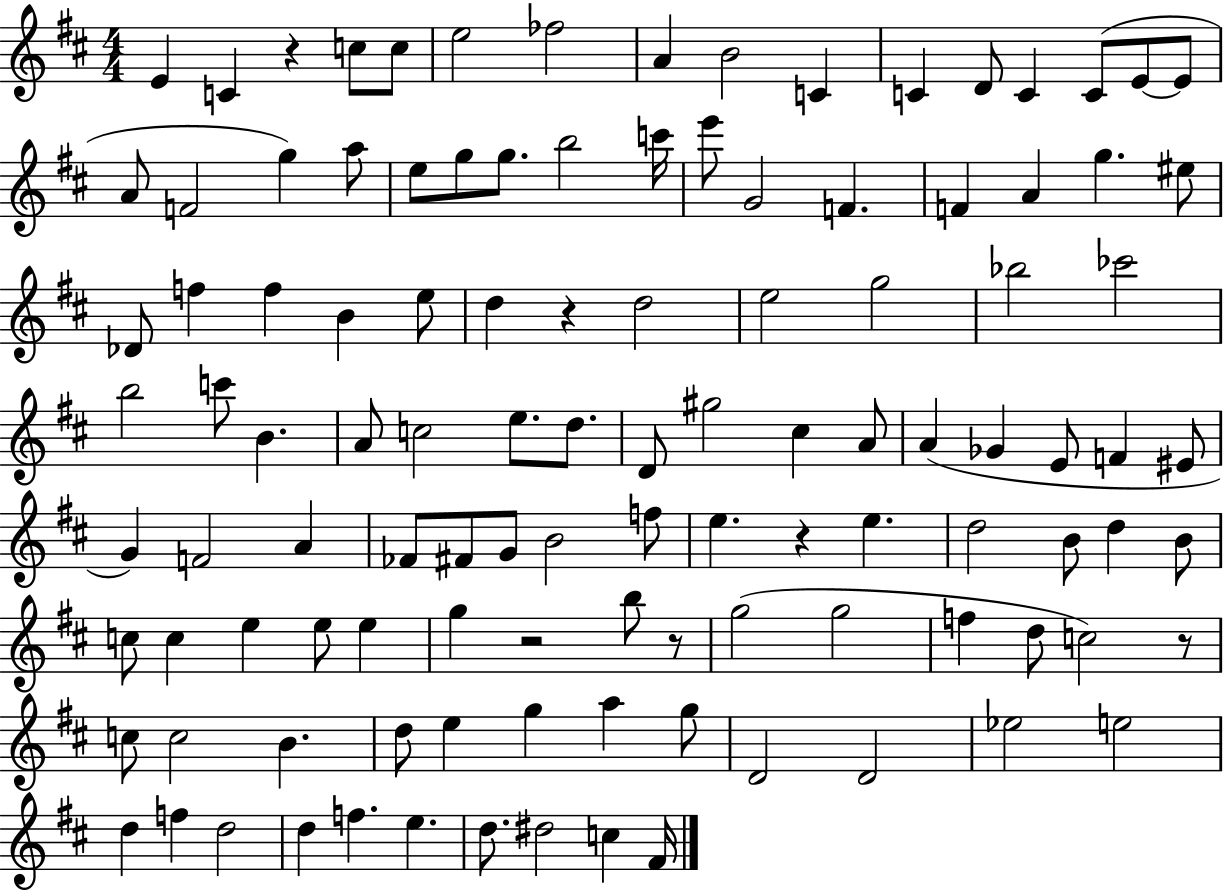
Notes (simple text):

E4/q C4/q R/q C5/e C5/e E5/h Fb5/h A4/q B4/h C4/q C4/q D4/e C4/q C4/e E4/e E4/e A4/e F4/h G5/q A5/e E5/e G5/e G5/e. B5/h C6/s E6/e G4/h F4/q. F4/q A4/q G5/q. E#5/e Db4/e F5/q F5/q B4/q E5/e D5/q R/q D5/h E5/h G5/h Bb5/h Cb6/h B5/h C6/e B4/q. A4/e C5/h E5/e. D5/e. D4/e G#5/h C#5/q A4/e A4/q Gb4/q E4/e F4/q E#4/e G4/q F4/h A4/q Fb4/e F#4/e G4/e B4/h F5/e E5/q. R/q E5/q. D5/h B4/e D5/q B4/e C5/e C5/q E5/q E5/e E5/q G5/q R/h B5/e R/e G5/h G5/h F5/q D5/e C5/h R/e C5/e C5/h B4/q. D5/e E5/q G5/q A5/q G5/e D4/h D4/h Eb5/h E5/h D5/q F5/q D5/h D5/q F5/q. E5/q. D5/e. D#5/h C5/q F#4/s